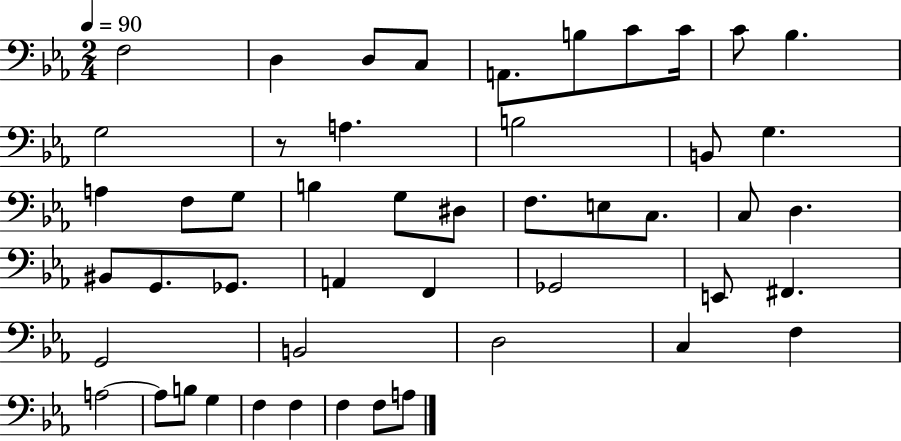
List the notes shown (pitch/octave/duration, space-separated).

F3/h D3/q D3/e C3/e A2/e. B3/e C4/e C4/s C4/e Bb3/q. G3/h R/e A3/q. B3/h B2/e G3/q. A3/q F3/e G3/e B3/q G3/e D#3/e F3/e. E3/e C3/e. C3/e D3/q. B#2/e G2/e. Gb2/e. A2/q F2/q Gb2/h E2/e F#2/q. G2/h B2/h D3/h C3/q F3/q A3/h A3/e B3/e G3/q F3/q F3/q F3/q F3/e A3/e